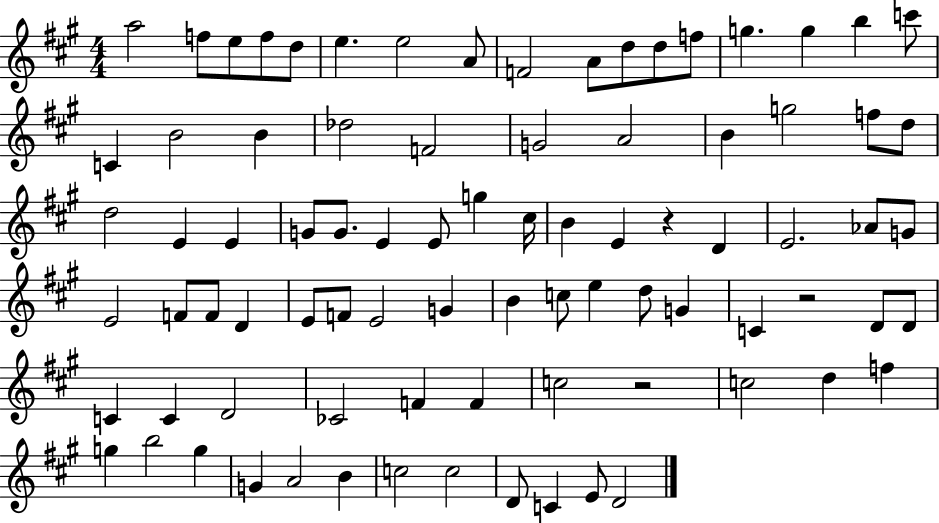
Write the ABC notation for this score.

X:1
T:
M:4/4
L:1/8
K:A
a4 =f e =f d | e3 e4 A | =F4 A d d =f | =g3 =g2 b2 =c' |
=C2 B4 B2 | _d4 =F4 | =G4 A4 | B2 =g4 =f d |
d4 E2 E2 | =G =G3/2 E2 E =g2 c/2 | B2 E2 z2 D2 | E6 _A =G |
E4 =F =F D2 | E =F E4 =G2 | B2 =c e2 d =G2 | =C2 z4 D D |
=C2 =C2 D4 | _C4 =F2 =F2 | =c4 z4 | =c4 d2 =f2 |
=g2 b4 =g2 | =G2 A4 B2 | =c4 =c4 | D =C2 E D4 |]